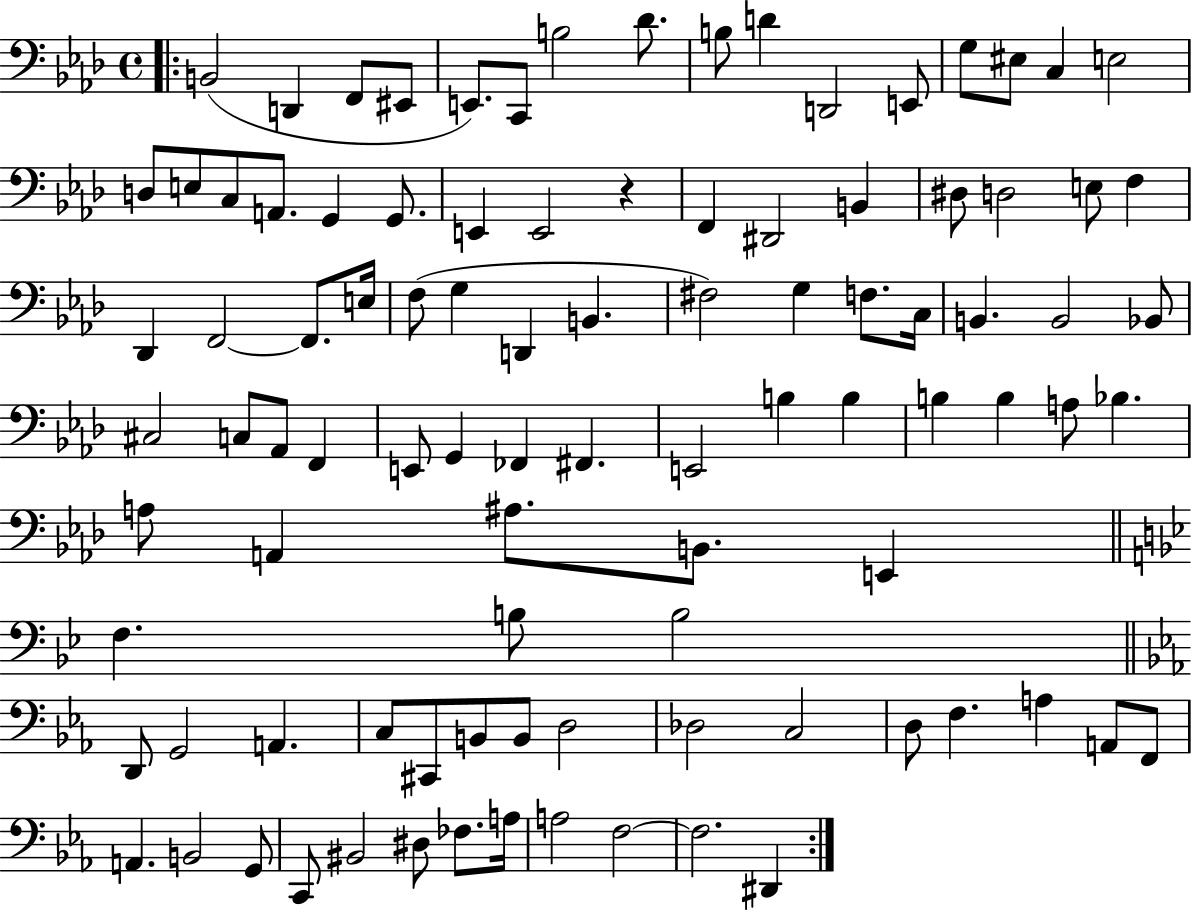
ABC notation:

X:1
T:
M:C
L:1/8
K:Ab clef=bass
|: (=B,,4 =D,,2 F,, ^E,, | =E,,3/2) C,, =B,4 D3/2 | =B, =D2 =D,,4 =E,, | G, ^E, C,2 =E,4 |
=D, =E, C, =A,,3/2 G,,2 G,,3/2 | =E,,2 =E,,4 z2 | F,,2 ^D,,4 =B,,2 | ^D, =D,4 =E, F,2 |
D,,2 F,,4- F,,3/2 =E,/2 | (F, G,2 =D,,2 =B,,3 | ^F,4) G,2 =F,3/2 C,/2 | =B,,3 =B,,4 _B,, |
^C,4 =C, A,, F,,2 | =E,, G,,2 _F,,2 ^F,,3 | =E,,4 =B,2 =B,2 | =B,2 =B,2 =A, _B,3 |
=A, =A,,2 ^A,3/2 =B,,3/2 =E,,2 ||
K:Bb clef=bass
F,3 =B, =B,4 ||
K:Eb clef=bass
D,, G,,4 =A,,3 | C, ^C,, =B,, =B,, D,4 | _D,4 C,4 | D, F,3 =A,2 =A,, F,, |
=A,,3 =B,,4 G,, | C,, ^B,,4 ^D, _F,3/2 =A,/2 | =A,4 F,4- | F,6 ^D,,2 :|